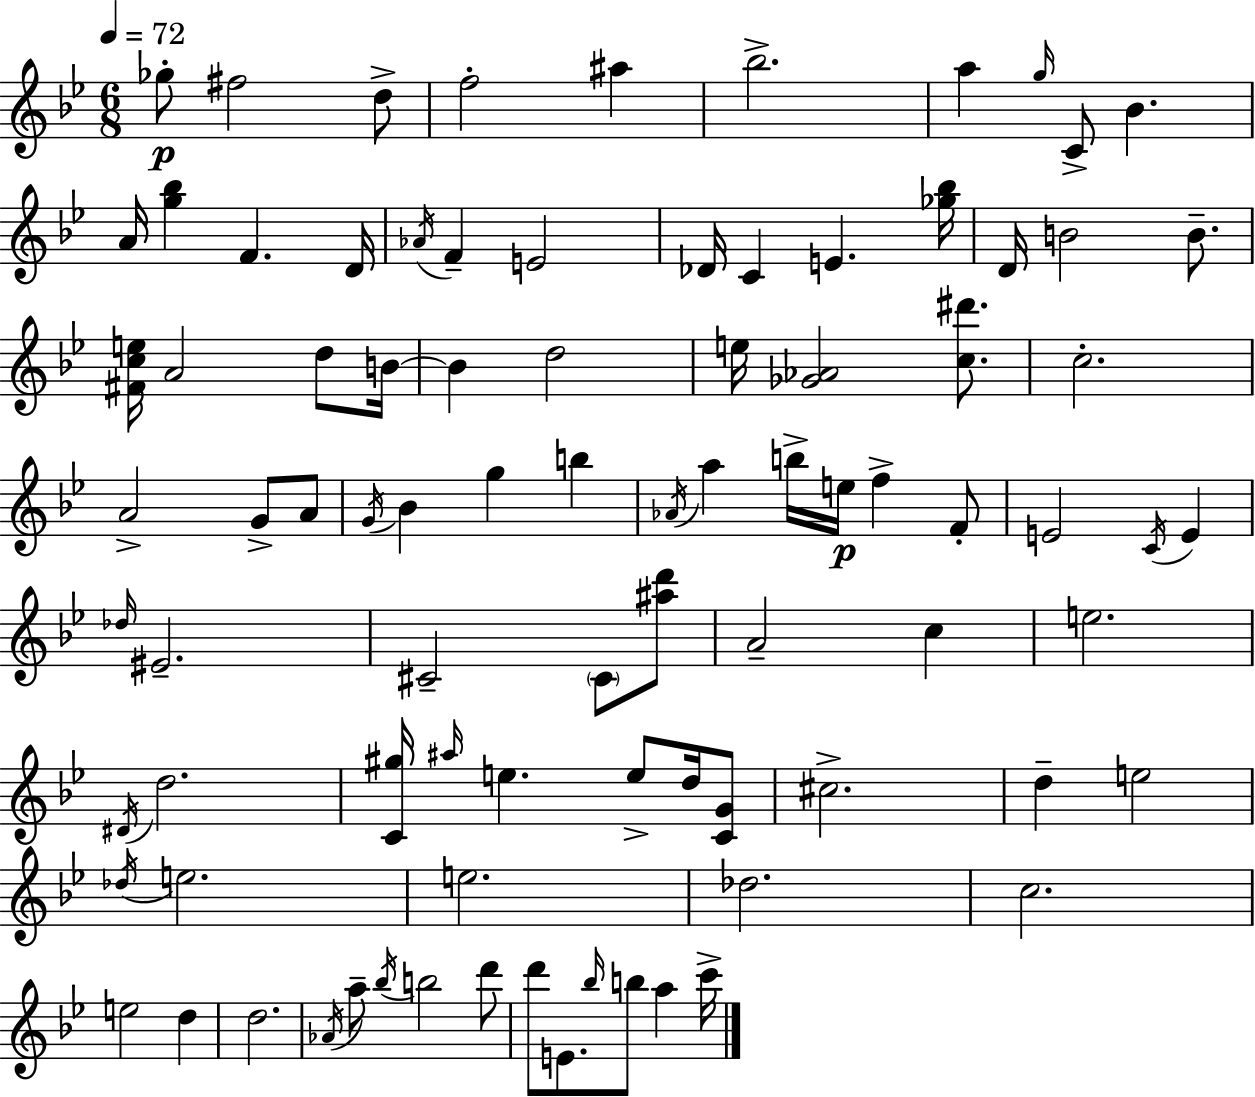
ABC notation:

X:1
T:
M:6/8
L:1/8
Q:1/4=72
K:Gm
!p!._g ^f4 !accent!d | .f4 ^a2 | !accent!b6 | a2 {g/2} !accent!C B3 |
A/2 [gb]2 F3 D/2 | {/_A/2} !tenuto!F2 =E4 | _D/2 C2 =E3 [_gb]/2 | D/2 =B4 !tenuto!=B3/2 |
[^Fc=e]/2 A4 d =B/2- | =B2 d4 | =e/2 [_G_A]4 [c^d']3/2 | .c6 |
!accent!A4 !accent!G A | {/G/2} B2 g2 =b2 | {/_A/2} =a2 !accent!=b/2 !p!=e/2 !accent!f2 .F | =E4 {/C/2} =E2 |
{_d/2} !tenuto!^E6 | !tenuto!^C4 ^C [^ad'] | !tenuto!A4 c2 | =e6 |
{/^D/2} =d6 | [C^g]/2 {^a/2} =e3 !accent!=e d/2 [C=G] | !accent!^c6 | !tenuto!d2 =e4 |
{/_d/2} =e6 | =e6 | _d6 | c6 |
=e4 d2 | d6 | {/_A/2} !tenuto!=a {/b/2} =b4 d' | d' =E3/2 {b/2} =b a2 !accent!c'/2 |]